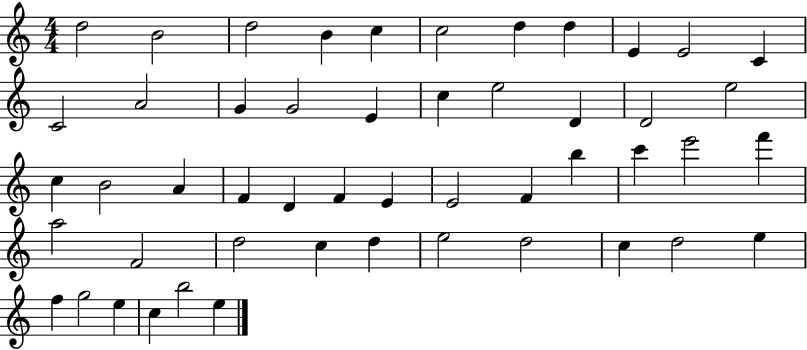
{
  \clef treble
  \numericTimeSignature
  \time 4/4
  \key c \major
  d''2 b'2 | d''2 b'4 c''4 | c''2 d''4 d''4 | e'4 e'2 c'4 | \break c'2 a'2 | g'4 g'2 e'4 | c''4 e''2 d'4 | d'2 e''2 | \break c''4 b'2 a'4 | f'4 d'4 f'4 e'4 | e'2 f'4 b''4 | c'''4 e'''2 f'''4 | \break a''2 f'2 | d''2 c''4 d''4 | e''2 d''2 | c''4 d''2 e''4 | \break f''4 g''2 e''4 | c''4 b''2 e''4 | \bar "|."
}